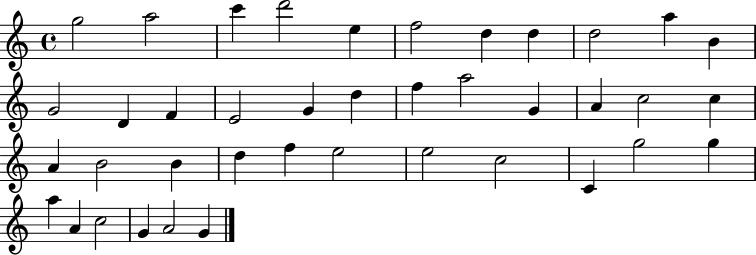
{
  \clef treble
  \time 4/4
  \defaultTimeSignature
  \key c \major
  g''2 a''2 | c'''4 d'''2 e''4 | f''2 d''4 d''4 | d''2 a''4 b'4 | \break g'2 d'4 f'4 | e'2 g'4 d''4 | f''4 a''2 g'4 | a'4 c''2 c''4 | \break a'4 b'2 b'4 | d''4 f''4 e''2 | e''2 c''2 | c'4 g''2 g''4 | \break a''4 a'4 c''2 | g'4 a'2 g'4 | \bar "|."
}